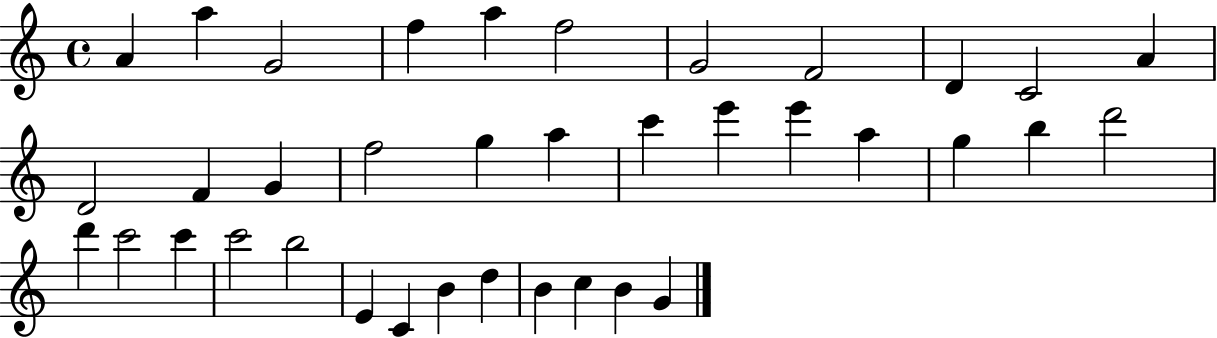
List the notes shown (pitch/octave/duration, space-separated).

A4/q A5/q G4/h F5/q A5/q F5/h G4/h F4/h D4/q C4/h A4/q D4/h F4/q G4/q F5/h G5/q A5/q C6/q E6/q E6/q A5/q G5/q B5/q D6/h D6/q C6/h C6/q C6/h B5/h E4/q C4/q B4/q D5/q B4/q C5/q B4/q G4/q